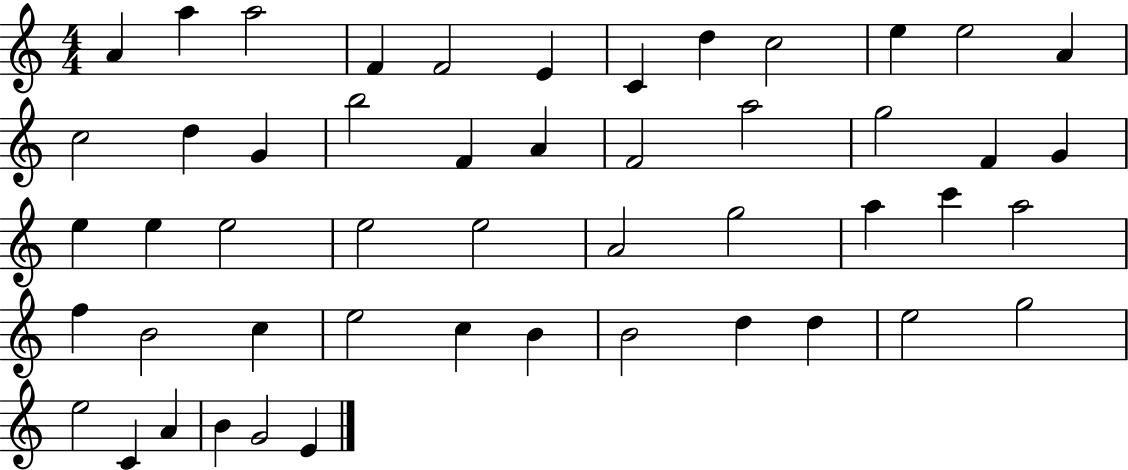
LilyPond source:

{
  \clef treble
  \numericTimeSignature
  \time 4/4
  \key c \major
  a'4 a''4 a''2 | f'4 f'2 e'4 | c'4 d''4 c''2 | e''4 e''2 a'4 | \break c''2 d''4 g'4 | b''2 f'4 a'4 | f'2 a''2 | g''2 f'4 g'4 | \break e''4 e''4 e''2 | e''2 e''2 | a'2 g''2 | a''4 c'''4 a''2 | \break f''4 b'2 c''4 | e''2 c''4 b'4 | b'2 d''4 d''4 | e''2 g''2 | \break e''2 c'4 a'4 | b'4 g'2 e'4 | \bar "|."
}